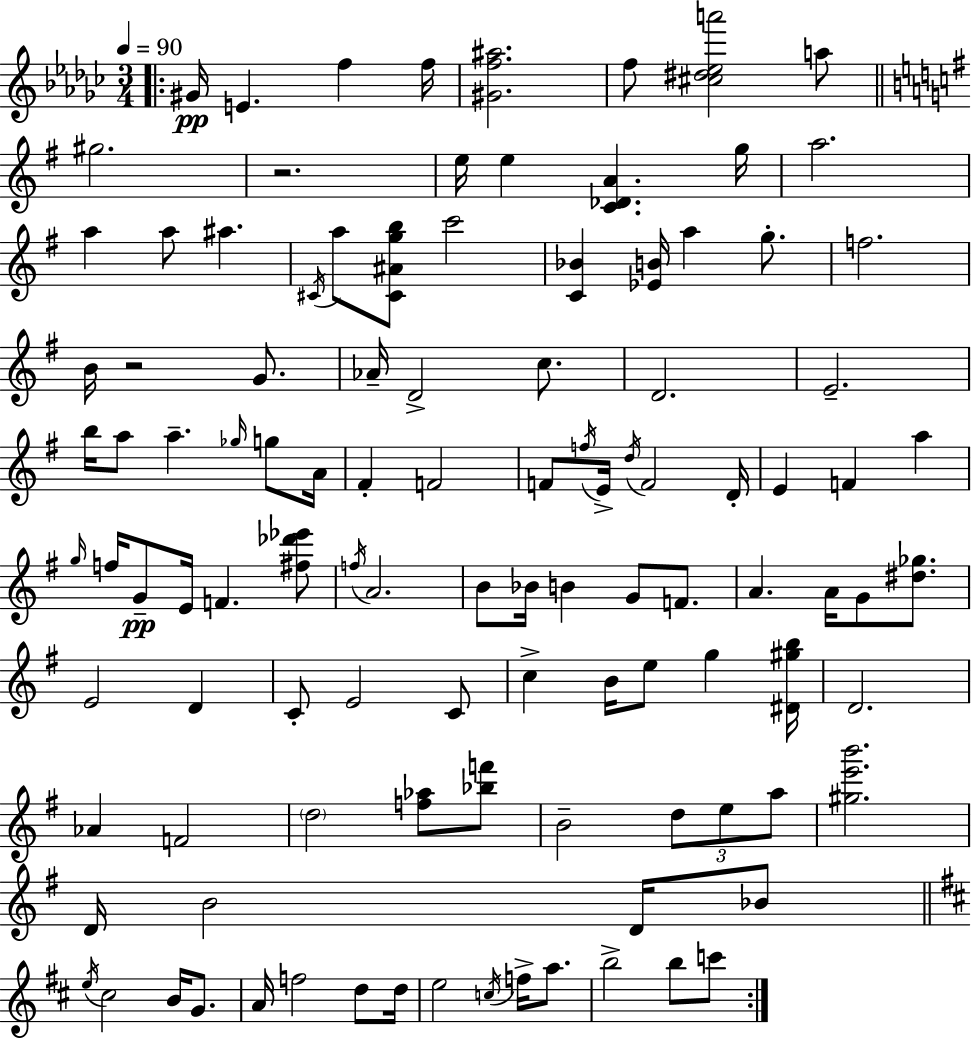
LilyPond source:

{
  \clef treble
  \numericTimeSignature
  \time 3/4
  \key ees \minor
  \tempo 4 = 90
  \repeat volta 2 { \bar ".|:" gis'16\pp e'4. f''4 f''16 | <gis' f'' ais''>2. | f''8 <cis'' dis'' ees'' a'''>2 a''8 | \bar "||" \break \key g \major gis''2. | r2. | e''16 e''4 <c' des' a'>4. g''16 | a''2. | \break a''4 a''8 ais''4. | \acciaccatura { cis'16 } a''8 <cis' ais' g'' b''>8 c'''2 | <c' bes'>4 <ees' b'>16 a''4 g''8.-. | f''2. | \break b'16 r2 g'8. | aes'16-- d'2-> c''8. | d'2. | e'2.-- | \break b''16 a''8 a''4.-- \grace { ges''16 } g''8 a'16 | fis'4-. f'2 | f'8 \acciaccatura { f''16 } e'16-> \acciaccatura { d''16 } f'2 d'16-. | e'4 f'4 a''4 | \break \grace { g''16 } f''16 g'8--\pp e'16 f'4. <fis'' des''' ees'''>8 | \acciaccatura { f''16 } a'2. | b'8 bes'16 b'4 g'8 f'8. | a'4. a'16 g'8 <dis'' ges''>8. | \break e'2 d'4 | c'8-. e'2 c'8 | c''4-> b'16 e''8 g''4 <dis' gis'' b''>16 | d'2. | \break aes'4 f'2 | \parenthesize d''2 <f'' aes''>8 <bes'' f'''>8 | b'2-- \tuplet 3/2 { d''8 e''8 a''8 } | <gis'' e''' b'''>2. | \break d'16 b'2 d'16 bes'8 | \bar "||" \break \key d \major \acciaccatura { e''16 } cis''2 b'16 g'8. | a'16 f''2 d''8 d''16 | e''2 \acciaccatura { c''16 } f''16-> a''8. | b''2-> b''8 c'''8 | \break }
}